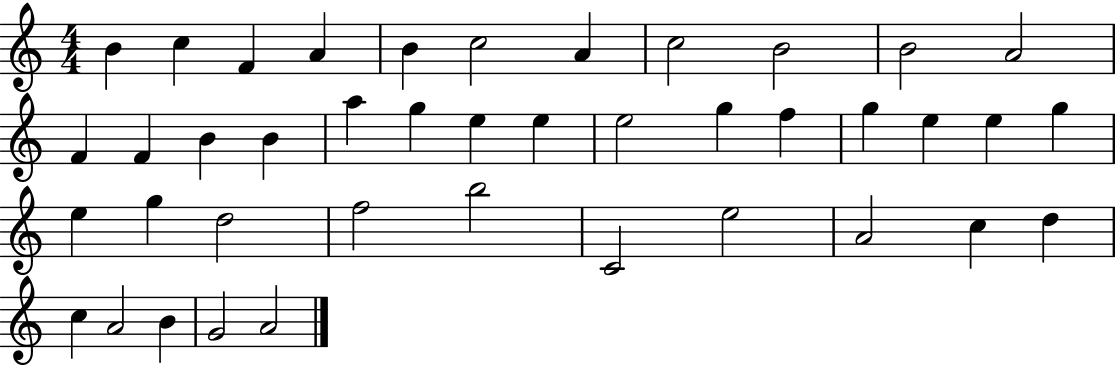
X:1
T:
M:4/4
L:1/8
K:C
B2 c2 F2 A2 | B2 c4 A2 | c4 B4 | B4 A4 |
F2 F2 B2 B2 | a2 g2 e2 e2 | e4 g2 f2 | g2 e2 e2 g2 |
e2 g2 d4 | f4 b4 | C4 e4 | A4 c2 d2 |
c2 A4 B2 | G4 A4 |]